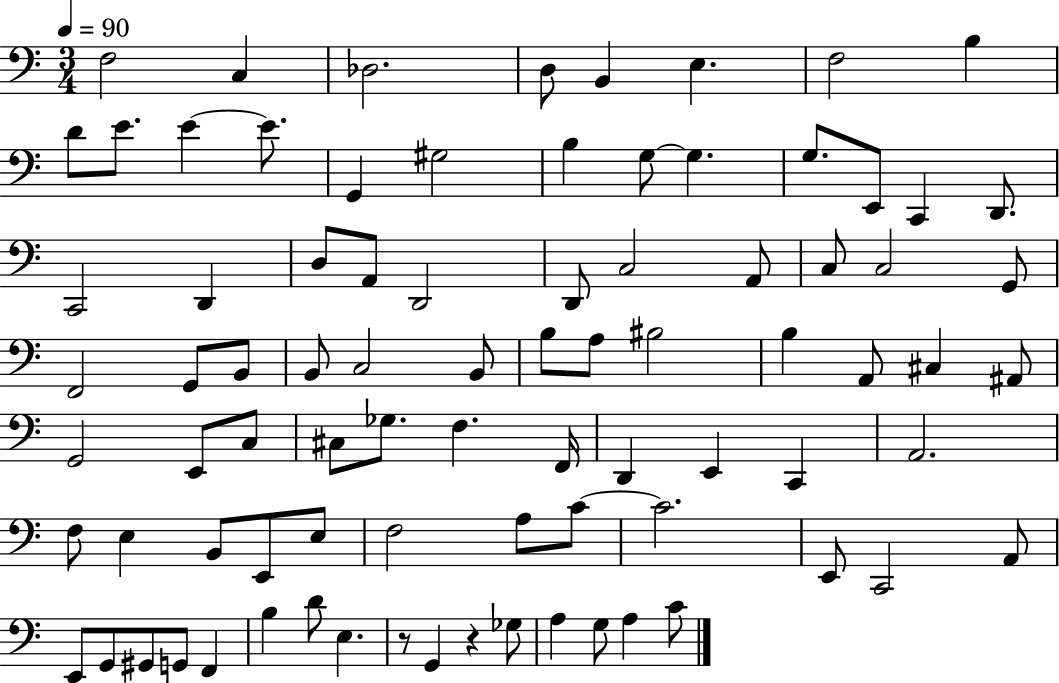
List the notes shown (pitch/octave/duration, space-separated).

F3/h C3/q Db3/h. D3/e B2/q E3/q. F3/h B3/q D4/e E4/e. E4/q E4/e. G2/q G#3/h B3/q G3/e G3/q. G3/e. E2/e C2/q D2/e. C2/h D2/q D3/e A2/e D2/h D2/e C3/h A2/e C3/e C3/h G2/e F2/h G2/e B2/e B2/e C3/h B2/e B3/e A3/e B#3/h B3/q A2/e C#3/q A#2/e G2/h E2/e C3/e C#3/e Gb3/e. F3/q. F2/s D2/q E2/q C2/q A2/h. F3/e E3/q B2/e E2/e E3/e F3/h A3/e C4/e C4/h. E2/e C2/h A2/e E2/e G2/e G#2/e G2/e F2/q B3/q D4/e E3/q. R/e G2/q R/q Gb3/e A3/q G3/e A3/q C4/e